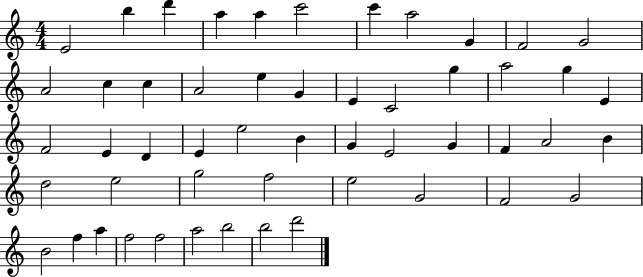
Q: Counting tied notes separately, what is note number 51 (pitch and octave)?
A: B5